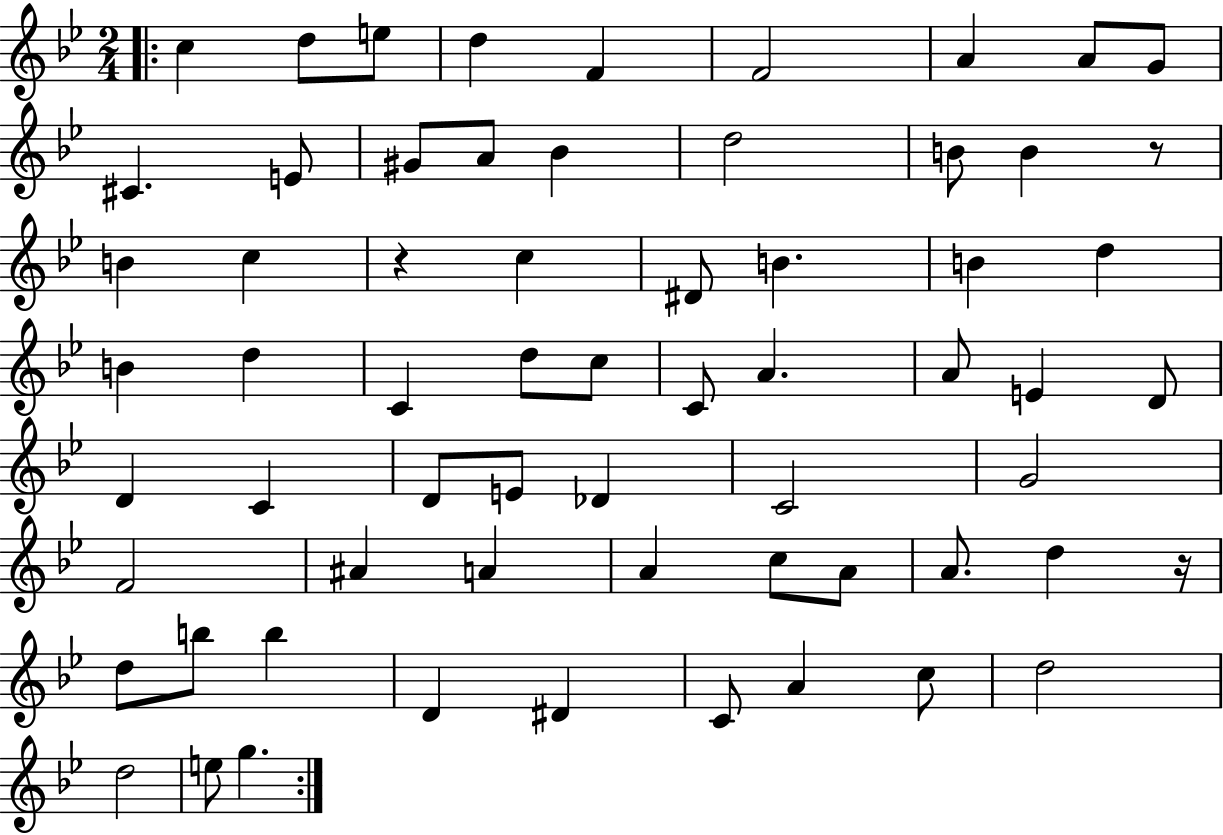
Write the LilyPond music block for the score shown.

{
  \clef treble
  \numericTimeSignature
  \time 2/4
  \key bes \major
  \repeat volta 2 { \bar ".|:" c''4 d''8 e''8 | d''4 f'4 | f'2 | a'4 a'8 g'8 | \break cis'4. e'8 | gis'8 a'8 bes'4 | d''2 | b'8 b'4 r8 | \break b'4 c''4 | r4 c''4 | dis'8 b'4. | b'4 d''4 | \break b'4 d''4 | c'4 d''8 c''8 | c'8 a'4. | a'8 e'4 d'8 | \break d'4 c'4 | d'8 e'8 des'4 | c'2 | g'2 | \break f'2 | ais'4 a'4 | a'4 c''8 a'8 | a'8. d''4 r16 | \break d''8 b''8 b''4 | d'4 dis'4 | c'8 a'4 c''8 | d''2 | \break d''2 | e''8 g''4. | }
}